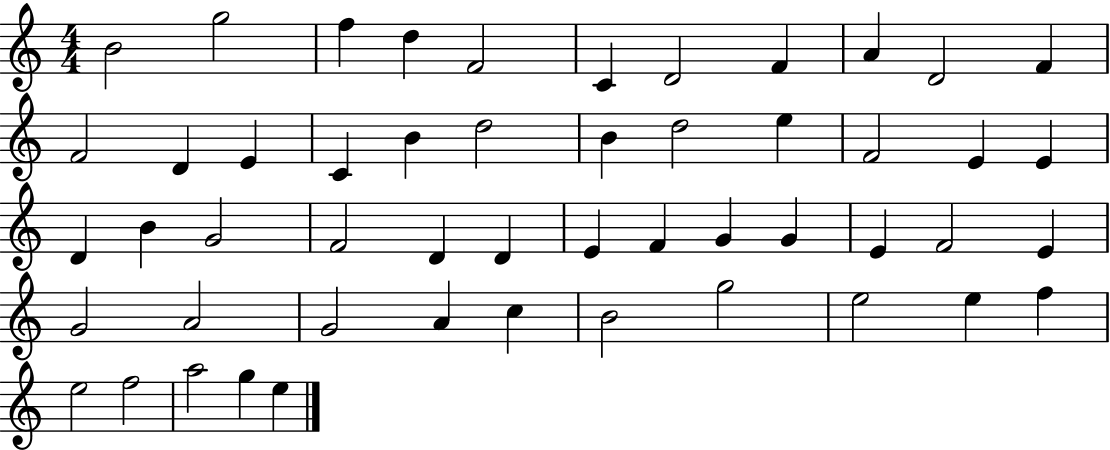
X:1
T:
M:4/4
L:1/8
K:C
B4 g4 | f2 d2 F4 | C2 D4 F2 | A2 D4 F2 |
F4 D2 E2 | C2 B2 d4 | B2 d4 e2 | F4 E2 E2 |
D2 B2 G4 | F4 D2 D2 | E2 F2 G2 G2 | E2 F4 E2 |
G4 A4 | G4 A2 c2 | B4 g4 | e4 e2 f2 |
e4 f4 | a4 g2 e2 |]